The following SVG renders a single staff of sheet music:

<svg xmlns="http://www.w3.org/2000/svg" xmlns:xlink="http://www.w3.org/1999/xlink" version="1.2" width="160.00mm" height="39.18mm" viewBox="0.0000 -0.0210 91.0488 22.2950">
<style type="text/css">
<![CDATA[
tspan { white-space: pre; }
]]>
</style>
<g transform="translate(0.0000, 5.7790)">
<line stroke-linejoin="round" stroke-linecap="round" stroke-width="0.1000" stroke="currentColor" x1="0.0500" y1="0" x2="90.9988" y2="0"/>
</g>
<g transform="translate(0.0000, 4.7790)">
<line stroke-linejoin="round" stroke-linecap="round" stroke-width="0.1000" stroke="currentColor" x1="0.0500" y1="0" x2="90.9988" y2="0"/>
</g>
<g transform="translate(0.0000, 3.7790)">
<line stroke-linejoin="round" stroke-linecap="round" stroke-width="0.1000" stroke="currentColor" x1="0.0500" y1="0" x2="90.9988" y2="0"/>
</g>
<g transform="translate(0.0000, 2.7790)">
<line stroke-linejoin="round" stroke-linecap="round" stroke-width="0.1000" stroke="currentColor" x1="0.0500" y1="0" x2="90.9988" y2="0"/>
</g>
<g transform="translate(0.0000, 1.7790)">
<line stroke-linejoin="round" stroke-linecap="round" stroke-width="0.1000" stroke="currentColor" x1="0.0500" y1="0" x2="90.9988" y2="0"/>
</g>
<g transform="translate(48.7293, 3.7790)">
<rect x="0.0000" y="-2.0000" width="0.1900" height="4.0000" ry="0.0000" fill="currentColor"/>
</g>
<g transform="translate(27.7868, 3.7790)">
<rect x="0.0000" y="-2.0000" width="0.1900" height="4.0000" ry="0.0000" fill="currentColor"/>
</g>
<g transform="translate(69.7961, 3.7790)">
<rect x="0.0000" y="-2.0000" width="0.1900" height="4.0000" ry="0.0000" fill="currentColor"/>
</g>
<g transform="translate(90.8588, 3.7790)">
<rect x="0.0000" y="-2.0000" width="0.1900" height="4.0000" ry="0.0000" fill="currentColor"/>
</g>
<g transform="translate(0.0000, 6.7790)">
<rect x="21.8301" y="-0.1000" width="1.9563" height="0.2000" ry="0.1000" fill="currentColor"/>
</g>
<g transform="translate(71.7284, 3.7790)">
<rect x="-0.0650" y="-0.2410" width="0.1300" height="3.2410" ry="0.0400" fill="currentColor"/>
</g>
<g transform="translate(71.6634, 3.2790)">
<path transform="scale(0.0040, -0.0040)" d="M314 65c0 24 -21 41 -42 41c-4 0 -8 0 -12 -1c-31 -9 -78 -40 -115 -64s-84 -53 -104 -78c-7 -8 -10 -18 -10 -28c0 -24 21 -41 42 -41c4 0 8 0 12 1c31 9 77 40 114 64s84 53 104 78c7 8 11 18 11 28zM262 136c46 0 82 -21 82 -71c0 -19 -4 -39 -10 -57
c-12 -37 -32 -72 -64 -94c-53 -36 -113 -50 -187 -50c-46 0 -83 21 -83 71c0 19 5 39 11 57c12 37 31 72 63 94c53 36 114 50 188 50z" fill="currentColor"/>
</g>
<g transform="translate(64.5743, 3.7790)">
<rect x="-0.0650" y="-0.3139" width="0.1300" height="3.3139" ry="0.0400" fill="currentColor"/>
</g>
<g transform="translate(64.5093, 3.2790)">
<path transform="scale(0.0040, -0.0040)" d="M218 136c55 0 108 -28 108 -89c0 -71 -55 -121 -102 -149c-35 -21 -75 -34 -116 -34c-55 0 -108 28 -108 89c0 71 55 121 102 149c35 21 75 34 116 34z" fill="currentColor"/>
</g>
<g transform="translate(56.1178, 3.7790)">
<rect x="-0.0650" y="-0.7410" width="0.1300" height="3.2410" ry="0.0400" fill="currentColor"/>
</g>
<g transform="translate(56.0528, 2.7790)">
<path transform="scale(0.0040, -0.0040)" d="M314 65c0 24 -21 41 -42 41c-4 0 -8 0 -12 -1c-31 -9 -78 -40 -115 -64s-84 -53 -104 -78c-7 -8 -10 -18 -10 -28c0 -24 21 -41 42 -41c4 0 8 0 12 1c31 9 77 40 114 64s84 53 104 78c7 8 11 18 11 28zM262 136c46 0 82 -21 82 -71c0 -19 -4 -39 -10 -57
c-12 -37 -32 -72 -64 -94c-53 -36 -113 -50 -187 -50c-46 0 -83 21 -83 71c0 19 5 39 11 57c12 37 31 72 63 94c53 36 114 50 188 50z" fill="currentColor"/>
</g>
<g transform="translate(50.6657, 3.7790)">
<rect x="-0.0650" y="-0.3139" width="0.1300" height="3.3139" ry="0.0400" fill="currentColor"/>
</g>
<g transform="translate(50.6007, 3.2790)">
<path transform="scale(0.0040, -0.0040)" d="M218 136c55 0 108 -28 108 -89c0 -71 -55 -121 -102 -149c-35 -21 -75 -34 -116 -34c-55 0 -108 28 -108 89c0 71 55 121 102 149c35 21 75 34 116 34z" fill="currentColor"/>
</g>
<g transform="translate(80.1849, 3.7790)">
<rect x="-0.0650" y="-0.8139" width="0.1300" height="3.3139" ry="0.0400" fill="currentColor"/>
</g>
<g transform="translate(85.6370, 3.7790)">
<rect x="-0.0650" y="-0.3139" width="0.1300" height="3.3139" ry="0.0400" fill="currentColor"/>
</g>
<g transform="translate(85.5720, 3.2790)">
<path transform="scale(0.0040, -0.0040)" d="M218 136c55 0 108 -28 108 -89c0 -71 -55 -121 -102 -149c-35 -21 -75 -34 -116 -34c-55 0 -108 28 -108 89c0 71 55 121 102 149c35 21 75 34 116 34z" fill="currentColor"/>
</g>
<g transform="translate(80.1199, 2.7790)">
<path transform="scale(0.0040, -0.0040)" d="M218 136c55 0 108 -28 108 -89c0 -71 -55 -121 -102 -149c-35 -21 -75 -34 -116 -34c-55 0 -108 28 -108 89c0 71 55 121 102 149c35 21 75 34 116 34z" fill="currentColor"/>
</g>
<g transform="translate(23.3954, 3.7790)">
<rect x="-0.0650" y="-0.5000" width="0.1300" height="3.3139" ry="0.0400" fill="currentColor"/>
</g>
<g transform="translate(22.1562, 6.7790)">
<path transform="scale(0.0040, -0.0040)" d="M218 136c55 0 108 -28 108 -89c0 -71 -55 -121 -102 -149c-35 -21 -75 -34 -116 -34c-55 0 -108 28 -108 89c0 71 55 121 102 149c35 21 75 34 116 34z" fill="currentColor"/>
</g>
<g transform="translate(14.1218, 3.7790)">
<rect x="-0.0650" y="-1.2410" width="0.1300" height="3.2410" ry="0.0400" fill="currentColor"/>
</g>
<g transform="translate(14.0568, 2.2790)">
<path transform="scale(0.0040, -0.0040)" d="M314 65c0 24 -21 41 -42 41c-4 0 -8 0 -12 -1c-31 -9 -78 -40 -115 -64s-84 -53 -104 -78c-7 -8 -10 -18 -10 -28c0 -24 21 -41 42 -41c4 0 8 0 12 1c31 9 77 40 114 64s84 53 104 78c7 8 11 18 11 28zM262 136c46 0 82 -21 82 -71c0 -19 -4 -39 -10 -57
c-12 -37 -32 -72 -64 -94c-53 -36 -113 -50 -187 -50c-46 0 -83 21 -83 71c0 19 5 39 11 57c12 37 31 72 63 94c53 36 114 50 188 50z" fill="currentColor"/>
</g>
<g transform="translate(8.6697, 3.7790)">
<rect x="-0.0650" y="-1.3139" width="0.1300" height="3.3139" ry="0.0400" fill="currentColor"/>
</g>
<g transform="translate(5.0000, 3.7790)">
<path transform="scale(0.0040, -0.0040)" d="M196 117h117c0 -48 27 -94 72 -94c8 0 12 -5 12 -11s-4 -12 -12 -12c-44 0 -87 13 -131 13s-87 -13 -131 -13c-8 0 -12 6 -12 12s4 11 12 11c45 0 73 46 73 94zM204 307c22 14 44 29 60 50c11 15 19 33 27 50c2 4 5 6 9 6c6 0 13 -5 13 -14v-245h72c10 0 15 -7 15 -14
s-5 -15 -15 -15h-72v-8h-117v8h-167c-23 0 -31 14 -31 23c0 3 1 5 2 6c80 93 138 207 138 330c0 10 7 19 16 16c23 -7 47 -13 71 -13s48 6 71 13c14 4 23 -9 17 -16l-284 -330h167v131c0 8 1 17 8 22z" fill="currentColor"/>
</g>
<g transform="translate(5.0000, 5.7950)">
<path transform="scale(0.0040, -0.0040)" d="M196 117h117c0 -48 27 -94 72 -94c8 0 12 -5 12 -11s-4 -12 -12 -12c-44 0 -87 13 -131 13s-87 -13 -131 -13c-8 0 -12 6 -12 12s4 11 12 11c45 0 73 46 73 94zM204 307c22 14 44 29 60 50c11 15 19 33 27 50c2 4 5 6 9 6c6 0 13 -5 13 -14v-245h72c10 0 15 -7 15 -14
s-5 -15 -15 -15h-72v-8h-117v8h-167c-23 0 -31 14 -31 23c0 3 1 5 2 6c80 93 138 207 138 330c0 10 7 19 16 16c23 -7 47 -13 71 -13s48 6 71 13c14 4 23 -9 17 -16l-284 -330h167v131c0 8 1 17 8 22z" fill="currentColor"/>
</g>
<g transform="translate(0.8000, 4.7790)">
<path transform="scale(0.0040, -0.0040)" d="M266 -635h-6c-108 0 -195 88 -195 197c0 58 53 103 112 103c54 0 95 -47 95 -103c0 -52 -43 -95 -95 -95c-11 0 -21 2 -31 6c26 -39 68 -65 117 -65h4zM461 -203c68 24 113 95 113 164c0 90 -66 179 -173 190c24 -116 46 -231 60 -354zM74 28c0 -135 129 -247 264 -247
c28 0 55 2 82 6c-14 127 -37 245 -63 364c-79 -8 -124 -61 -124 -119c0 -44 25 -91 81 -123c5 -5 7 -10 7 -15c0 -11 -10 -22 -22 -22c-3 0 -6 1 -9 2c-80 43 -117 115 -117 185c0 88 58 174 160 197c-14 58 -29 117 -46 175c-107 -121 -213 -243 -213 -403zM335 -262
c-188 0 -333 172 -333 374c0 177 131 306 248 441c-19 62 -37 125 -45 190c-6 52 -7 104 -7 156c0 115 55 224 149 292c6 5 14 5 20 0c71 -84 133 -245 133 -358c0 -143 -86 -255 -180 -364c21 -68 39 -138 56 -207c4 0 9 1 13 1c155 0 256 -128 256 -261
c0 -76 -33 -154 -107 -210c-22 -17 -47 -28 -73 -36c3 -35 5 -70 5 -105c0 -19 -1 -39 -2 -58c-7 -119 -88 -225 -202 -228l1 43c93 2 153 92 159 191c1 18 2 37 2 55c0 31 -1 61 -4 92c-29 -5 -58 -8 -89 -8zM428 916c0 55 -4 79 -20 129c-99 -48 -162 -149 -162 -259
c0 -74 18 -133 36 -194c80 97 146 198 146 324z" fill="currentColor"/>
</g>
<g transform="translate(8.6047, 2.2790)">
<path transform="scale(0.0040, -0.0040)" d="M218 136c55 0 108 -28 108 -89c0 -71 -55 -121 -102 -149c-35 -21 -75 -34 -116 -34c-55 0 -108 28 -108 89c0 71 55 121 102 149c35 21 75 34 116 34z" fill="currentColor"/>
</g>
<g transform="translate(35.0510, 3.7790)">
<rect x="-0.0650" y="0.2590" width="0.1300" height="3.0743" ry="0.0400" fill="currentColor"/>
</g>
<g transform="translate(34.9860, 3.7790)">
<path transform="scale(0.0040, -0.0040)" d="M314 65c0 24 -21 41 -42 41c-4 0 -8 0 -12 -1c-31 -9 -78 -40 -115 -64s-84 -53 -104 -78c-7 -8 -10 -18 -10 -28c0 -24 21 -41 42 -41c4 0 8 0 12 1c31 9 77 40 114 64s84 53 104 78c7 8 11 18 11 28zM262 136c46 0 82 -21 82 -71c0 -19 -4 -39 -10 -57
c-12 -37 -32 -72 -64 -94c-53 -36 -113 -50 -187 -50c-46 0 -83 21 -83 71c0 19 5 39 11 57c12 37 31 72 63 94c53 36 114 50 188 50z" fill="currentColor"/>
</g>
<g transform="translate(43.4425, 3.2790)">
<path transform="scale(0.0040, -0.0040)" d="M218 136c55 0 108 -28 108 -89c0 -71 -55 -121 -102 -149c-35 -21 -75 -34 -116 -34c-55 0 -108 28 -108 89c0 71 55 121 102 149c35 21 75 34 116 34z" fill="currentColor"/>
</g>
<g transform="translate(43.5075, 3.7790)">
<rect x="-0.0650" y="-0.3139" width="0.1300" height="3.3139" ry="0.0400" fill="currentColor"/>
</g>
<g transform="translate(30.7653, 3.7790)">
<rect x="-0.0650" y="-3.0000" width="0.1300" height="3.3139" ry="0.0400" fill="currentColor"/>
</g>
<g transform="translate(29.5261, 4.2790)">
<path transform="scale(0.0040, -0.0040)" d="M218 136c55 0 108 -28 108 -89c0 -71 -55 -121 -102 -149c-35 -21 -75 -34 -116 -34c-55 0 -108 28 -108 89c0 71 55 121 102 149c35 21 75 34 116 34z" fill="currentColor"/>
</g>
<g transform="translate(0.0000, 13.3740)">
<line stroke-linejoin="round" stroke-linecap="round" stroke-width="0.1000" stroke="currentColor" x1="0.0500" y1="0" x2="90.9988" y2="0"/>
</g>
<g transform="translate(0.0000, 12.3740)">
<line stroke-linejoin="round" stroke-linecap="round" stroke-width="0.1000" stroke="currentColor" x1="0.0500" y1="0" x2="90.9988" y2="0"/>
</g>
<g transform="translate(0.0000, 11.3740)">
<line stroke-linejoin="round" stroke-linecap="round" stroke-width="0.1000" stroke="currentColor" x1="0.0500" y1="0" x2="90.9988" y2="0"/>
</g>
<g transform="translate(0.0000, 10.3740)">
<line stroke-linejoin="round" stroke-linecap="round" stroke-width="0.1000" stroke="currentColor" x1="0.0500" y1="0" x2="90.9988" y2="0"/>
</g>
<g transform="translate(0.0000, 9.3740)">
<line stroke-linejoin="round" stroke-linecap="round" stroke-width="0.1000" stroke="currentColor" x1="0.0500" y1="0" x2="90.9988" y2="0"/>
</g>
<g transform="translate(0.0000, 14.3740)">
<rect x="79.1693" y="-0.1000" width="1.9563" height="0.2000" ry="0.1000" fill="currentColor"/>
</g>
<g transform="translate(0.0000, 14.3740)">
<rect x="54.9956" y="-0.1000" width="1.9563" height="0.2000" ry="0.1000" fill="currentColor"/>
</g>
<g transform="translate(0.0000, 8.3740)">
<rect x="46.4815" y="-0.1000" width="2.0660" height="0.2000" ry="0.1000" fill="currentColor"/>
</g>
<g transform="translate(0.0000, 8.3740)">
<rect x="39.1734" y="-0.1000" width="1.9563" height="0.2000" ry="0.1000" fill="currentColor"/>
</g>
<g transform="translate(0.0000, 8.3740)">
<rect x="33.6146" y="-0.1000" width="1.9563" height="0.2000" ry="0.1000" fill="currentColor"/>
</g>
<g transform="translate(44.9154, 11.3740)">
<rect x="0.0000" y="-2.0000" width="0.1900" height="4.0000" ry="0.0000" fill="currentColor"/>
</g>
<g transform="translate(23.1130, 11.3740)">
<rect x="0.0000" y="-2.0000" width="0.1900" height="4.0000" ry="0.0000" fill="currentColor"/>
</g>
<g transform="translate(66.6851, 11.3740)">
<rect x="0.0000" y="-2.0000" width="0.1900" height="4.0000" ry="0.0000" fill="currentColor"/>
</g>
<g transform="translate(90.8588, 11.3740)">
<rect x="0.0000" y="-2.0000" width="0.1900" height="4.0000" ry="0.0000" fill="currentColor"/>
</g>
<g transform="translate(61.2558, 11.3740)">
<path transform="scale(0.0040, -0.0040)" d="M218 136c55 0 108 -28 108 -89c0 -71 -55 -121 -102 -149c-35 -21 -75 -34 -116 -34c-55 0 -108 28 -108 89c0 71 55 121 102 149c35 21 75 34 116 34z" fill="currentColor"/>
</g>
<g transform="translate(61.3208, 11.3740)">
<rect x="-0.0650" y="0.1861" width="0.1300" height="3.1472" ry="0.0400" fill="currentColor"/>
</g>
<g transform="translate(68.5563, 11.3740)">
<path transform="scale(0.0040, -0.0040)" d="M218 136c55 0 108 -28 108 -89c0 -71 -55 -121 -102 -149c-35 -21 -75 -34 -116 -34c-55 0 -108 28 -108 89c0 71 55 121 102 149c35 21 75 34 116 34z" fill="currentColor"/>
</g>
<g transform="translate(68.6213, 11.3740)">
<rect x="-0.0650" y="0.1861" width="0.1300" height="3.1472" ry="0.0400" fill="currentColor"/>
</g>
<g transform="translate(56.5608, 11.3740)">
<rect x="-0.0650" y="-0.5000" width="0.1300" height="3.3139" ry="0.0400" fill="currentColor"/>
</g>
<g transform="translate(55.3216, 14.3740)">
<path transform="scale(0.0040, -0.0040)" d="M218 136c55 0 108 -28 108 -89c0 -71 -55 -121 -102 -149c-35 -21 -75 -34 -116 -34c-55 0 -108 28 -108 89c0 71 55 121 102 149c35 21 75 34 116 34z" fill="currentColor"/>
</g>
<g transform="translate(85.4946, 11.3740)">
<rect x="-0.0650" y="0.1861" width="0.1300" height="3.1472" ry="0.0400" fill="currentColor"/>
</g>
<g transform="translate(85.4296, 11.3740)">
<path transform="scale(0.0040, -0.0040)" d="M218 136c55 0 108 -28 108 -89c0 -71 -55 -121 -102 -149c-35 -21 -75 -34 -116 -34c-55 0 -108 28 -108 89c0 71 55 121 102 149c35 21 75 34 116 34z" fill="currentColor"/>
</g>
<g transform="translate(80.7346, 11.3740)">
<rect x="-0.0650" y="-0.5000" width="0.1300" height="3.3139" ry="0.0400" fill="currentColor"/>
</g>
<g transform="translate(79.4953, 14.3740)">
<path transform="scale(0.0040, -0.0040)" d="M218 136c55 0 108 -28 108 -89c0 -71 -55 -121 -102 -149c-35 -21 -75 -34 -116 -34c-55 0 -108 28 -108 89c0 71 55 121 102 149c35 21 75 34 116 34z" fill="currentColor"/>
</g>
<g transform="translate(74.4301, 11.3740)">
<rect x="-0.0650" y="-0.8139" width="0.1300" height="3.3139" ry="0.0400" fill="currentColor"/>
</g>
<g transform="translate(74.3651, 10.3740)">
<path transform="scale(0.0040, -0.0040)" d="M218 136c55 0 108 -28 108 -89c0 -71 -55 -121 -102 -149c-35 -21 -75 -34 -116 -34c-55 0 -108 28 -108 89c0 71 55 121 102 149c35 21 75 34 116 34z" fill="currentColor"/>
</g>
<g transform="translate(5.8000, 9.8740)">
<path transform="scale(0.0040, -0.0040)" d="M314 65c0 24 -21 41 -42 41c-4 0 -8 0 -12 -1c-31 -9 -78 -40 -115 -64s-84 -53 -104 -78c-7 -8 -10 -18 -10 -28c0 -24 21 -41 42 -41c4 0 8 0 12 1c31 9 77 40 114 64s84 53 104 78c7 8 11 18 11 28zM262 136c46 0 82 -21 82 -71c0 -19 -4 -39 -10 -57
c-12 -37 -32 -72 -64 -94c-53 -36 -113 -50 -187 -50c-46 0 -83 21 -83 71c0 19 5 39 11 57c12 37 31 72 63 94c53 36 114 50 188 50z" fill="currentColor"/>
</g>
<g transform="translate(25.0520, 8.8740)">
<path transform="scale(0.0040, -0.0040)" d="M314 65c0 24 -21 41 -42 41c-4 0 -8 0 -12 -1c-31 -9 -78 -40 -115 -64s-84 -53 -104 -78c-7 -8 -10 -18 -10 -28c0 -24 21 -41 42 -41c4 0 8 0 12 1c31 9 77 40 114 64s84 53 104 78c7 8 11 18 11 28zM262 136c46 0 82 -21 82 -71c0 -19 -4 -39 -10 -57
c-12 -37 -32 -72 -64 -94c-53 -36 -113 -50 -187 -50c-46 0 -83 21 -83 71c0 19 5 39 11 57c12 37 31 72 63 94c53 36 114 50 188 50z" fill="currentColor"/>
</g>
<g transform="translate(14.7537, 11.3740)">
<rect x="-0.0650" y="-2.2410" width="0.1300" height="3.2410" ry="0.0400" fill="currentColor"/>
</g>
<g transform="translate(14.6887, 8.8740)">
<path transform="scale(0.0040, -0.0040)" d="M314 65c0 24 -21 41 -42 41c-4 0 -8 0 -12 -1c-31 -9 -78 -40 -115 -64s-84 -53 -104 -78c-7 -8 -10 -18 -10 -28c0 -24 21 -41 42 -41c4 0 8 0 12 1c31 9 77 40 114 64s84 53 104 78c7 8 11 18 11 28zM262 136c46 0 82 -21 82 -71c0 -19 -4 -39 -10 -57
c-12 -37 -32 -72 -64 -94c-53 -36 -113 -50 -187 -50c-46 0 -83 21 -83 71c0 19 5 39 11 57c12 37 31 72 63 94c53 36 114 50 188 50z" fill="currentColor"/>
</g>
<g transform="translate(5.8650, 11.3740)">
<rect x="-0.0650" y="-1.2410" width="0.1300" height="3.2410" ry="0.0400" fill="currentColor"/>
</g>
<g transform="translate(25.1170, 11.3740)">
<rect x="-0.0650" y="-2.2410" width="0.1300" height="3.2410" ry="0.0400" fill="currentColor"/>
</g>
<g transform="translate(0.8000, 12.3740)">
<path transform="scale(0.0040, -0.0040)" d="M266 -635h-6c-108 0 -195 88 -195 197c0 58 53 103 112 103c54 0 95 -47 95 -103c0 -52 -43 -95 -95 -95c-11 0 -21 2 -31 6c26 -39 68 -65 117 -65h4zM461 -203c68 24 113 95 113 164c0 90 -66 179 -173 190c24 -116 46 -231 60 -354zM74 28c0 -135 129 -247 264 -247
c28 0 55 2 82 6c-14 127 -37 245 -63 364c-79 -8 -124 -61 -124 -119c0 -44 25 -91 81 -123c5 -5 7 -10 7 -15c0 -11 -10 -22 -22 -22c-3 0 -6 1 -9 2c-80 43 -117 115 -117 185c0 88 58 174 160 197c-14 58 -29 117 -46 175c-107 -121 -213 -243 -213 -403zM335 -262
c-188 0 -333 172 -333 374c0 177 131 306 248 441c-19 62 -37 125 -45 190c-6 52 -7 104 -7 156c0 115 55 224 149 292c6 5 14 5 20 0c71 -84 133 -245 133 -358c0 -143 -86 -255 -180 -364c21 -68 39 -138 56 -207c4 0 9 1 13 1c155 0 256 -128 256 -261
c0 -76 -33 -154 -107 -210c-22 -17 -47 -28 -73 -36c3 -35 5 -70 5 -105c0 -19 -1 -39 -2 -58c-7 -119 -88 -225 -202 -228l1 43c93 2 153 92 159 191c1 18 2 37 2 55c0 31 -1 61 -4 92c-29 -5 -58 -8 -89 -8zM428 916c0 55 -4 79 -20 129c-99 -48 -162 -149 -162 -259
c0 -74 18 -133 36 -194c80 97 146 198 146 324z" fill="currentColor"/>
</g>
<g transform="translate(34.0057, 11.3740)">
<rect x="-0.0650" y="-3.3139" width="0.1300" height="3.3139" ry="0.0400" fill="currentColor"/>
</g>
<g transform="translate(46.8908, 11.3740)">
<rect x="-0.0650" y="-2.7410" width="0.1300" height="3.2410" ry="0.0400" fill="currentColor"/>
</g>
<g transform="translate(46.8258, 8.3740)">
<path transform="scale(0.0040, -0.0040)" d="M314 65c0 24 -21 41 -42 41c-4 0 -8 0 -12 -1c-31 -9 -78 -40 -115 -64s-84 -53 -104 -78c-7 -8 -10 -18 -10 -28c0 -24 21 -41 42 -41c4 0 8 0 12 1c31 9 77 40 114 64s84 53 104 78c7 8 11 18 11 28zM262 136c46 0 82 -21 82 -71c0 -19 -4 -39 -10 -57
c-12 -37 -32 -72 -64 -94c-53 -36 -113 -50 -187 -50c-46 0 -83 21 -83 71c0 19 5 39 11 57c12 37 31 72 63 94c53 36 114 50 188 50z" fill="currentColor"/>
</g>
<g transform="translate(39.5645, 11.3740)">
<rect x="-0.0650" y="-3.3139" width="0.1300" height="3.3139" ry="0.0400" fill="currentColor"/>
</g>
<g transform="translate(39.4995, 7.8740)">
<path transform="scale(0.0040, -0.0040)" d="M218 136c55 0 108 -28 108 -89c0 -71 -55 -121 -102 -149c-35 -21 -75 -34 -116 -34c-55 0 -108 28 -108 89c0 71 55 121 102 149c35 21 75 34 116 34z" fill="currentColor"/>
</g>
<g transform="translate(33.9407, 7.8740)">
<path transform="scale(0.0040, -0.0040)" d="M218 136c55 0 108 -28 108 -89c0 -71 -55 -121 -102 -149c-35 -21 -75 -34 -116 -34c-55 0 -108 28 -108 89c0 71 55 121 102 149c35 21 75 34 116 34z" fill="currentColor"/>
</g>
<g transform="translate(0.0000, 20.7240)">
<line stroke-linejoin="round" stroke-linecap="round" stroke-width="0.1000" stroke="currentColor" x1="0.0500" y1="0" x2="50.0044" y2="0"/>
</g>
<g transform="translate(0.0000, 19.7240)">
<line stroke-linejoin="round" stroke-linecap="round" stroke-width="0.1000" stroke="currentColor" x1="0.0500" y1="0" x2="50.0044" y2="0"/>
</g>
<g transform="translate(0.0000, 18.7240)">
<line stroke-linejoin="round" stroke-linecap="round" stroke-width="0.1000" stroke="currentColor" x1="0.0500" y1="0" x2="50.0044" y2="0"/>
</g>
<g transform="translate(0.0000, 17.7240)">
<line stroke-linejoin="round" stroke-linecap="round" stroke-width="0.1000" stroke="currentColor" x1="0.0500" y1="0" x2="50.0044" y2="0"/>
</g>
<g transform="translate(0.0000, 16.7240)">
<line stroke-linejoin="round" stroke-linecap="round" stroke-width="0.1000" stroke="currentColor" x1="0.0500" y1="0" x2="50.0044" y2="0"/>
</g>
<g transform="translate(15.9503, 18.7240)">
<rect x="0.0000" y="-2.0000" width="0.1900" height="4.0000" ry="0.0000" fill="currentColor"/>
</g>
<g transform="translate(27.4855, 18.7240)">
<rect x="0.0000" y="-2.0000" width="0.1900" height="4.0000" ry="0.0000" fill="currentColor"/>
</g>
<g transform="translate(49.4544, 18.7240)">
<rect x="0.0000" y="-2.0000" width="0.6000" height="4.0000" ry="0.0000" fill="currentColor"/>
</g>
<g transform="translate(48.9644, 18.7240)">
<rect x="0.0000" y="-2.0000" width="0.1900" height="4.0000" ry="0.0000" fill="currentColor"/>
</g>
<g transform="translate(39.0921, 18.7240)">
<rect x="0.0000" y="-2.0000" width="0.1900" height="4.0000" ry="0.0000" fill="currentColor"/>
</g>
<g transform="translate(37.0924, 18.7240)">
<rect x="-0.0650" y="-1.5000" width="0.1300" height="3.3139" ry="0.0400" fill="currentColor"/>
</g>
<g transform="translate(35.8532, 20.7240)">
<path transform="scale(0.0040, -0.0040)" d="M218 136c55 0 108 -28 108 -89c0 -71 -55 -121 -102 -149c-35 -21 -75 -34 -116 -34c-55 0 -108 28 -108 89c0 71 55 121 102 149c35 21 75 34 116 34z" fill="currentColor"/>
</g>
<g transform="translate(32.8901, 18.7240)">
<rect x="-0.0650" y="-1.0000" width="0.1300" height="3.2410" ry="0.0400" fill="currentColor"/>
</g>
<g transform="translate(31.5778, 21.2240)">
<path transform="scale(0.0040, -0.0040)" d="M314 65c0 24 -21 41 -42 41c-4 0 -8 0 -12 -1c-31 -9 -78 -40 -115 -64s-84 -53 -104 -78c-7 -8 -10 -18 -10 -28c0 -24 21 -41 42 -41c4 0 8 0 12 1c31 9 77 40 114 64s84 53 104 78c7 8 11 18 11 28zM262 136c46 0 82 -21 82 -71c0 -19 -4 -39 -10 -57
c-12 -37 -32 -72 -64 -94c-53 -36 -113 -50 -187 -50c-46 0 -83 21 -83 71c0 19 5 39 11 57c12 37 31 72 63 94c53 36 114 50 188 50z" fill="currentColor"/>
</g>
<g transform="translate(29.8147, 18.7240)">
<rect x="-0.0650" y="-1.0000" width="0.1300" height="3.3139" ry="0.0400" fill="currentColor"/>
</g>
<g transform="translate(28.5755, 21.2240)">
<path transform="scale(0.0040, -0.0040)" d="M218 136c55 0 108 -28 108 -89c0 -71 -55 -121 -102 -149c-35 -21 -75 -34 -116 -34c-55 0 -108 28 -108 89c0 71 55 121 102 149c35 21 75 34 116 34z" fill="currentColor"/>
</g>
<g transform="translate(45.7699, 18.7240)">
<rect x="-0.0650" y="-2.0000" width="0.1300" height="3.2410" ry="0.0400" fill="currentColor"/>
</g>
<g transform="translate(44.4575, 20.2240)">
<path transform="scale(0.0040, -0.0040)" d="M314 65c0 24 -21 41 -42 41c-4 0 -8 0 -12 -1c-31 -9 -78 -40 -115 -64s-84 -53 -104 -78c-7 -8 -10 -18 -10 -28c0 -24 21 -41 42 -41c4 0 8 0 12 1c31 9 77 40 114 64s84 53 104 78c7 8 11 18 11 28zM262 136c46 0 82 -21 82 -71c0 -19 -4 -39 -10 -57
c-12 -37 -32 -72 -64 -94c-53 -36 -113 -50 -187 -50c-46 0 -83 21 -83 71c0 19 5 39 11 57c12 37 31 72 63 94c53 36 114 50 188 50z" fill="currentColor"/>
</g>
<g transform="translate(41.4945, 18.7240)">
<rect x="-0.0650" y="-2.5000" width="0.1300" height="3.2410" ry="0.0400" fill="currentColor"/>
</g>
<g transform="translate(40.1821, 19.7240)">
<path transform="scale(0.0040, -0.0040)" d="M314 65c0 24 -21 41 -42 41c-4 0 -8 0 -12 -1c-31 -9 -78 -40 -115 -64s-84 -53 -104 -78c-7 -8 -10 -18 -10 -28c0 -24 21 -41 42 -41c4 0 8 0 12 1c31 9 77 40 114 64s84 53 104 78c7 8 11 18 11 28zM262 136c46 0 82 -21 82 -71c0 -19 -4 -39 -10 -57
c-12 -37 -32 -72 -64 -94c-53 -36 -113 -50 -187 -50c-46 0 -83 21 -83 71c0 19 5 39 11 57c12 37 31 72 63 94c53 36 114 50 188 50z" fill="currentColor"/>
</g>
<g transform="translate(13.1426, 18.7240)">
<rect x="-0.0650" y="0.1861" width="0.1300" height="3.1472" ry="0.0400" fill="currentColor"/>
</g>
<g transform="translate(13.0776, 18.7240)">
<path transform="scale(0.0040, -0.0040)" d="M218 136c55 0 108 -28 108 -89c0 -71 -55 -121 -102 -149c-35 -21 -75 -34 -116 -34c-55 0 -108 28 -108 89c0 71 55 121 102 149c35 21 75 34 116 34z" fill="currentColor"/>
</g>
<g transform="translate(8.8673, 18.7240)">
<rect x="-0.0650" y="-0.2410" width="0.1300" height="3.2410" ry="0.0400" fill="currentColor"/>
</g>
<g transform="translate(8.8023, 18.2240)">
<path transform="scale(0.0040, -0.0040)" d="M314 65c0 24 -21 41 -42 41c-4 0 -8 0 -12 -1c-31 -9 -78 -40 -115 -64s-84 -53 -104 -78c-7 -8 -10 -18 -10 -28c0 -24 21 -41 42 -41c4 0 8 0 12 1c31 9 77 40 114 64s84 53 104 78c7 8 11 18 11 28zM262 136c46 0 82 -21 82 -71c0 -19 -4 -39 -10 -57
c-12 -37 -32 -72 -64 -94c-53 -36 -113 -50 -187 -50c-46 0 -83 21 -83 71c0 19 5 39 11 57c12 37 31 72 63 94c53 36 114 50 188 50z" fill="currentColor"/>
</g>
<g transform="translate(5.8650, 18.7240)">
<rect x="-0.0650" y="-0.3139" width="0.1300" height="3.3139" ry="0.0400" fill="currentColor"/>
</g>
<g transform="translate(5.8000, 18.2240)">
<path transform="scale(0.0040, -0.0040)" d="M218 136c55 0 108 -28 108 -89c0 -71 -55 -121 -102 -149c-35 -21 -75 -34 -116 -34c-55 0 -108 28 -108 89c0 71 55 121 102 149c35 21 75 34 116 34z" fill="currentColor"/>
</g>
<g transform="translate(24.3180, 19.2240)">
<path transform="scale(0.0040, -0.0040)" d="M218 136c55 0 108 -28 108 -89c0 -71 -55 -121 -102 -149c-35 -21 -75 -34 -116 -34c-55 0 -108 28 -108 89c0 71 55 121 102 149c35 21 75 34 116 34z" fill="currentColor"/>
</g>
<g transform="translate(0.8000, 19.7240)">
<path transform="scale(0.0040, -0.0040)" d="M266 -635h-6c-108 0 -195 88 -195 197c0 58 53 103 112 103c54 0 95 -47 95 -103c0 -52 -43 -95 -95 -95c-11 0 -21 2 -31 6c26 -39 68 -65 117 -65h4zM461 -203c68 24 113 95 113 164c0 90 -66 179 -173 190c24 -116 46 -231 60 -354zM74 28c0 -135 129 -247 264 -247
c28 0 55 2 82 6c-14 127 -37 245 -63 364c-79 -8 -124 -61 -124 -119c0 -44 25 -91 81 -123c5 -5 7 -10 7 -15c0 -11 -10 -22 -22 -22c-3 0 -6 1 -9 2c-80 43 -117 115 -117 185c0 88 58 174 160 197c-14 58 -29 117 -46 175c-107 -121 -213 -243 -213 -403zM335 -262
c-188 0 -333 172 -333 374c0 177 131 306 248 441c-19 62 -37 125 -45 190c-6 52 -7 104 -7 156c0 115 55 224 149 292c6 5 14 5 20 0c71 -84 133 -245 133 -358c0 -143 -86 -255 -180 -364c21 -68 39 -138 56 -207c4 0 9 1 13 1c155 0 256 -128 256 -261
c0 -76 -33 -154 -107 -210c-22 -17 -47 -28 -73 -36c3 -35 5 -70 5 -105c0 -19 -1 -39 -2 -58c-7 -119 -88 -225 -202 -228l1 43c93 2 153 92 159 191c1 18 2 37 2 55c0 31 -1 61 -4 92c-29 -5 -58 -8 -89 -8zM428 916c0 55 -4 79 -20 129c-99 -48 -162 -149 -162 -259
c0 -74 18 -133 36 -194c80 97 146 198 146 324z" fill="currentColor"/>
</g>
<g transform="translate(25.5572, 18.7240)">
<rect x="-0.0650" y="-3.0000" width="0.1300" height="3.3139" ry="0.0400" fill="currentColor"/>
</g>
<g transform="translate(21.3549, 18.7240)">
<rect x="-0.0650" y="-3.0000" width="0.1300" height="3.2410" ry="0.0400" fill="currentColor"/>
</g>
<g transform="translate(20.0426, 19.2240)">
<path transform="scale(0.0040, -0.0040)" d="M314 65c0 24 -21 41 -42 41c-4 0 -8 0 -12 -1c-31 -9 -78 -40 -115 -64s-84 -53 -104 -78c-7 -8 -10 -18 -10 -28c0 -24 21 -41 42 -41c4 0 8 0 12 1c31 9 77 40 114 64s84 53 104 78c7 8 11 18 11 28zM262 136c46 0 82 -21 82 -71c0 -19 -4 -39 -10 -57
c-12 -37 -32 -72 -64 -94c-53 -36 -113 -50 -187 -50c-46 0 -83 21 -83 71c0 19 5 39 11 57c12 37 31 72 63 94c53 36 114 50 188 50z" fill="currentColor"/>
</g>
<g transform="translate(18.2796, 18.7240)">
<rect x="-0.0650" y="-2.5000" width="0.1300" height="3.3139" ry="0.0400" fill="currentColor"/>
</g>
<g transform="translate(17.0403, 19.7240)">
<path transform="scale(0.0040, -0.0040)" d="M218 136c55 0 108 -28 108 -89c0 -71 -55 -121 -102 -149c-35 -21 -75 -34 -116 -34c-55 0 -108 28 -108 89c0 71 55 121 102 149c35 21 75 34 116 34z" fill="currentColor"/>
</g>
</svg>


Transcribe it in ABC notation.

X:1
T:
M:4/4
L:1/8
K:C
e2 e4 C2 | A2 B4 c2 | c2 d4 c2 | c4 d2 c2 |
e4 g4 | g4 b2 b2 | a4 C2 B2 | B2 d2 C2 B2 |
c2 c4 B2 | G2 A4 A2 | D2 D4 E2 | G4 F4 |]